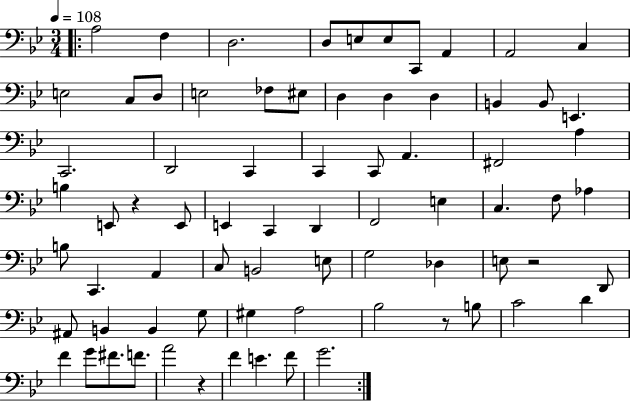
{
  \clef bass
  \numericTimeSignature
  \time 3/4
  \key bes \major
  \tempo 4 = 108
  \repeat volta 2 { \bar ".|:" a2 f4 | d2. | d8 e8 e8 c,8 a,4 | a,2 c4 | \break e2 c8 d8 | e2 fes8 eis8 | d4 d4 d4 | b,4 b,8 e,4. | \break c,2. | d,2 c,4 | c,4 c,8 a,4. | fis,2 a4 | \break b4 e,8 r4 e,8 | e,4 c,4 d,4 | f,2 e4 | c4. f8 aes4 | \break b8 c,4. a,4 | c8 b,2 e8 | g2 des4 | e8 r2 d,8 | \break ais,8 b,4 b,4 g8 | gis4 a2 | bes2 r8 b8 | c'2 d'4 | \break f'4 g'8 fis'8. f'8. | a'2 r4 | f'4 e'4. f'8 | g'2. | \break }
}